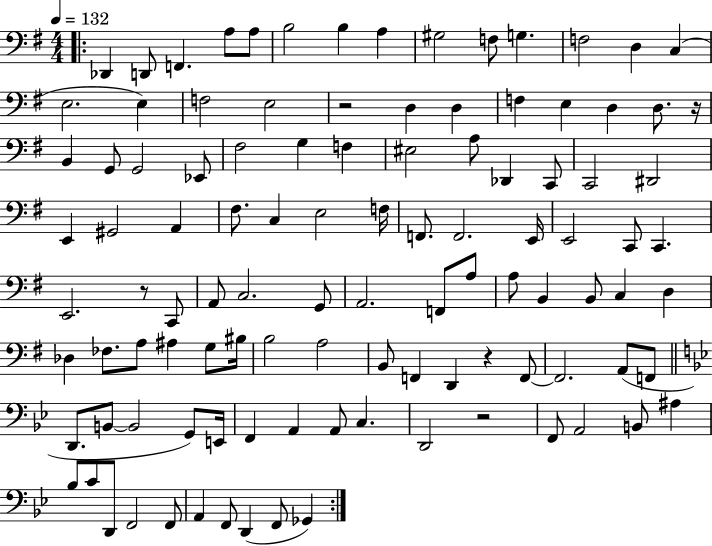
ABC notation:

X:1
T:
M:4/4
L:1/8
Q:1/4=132
K:G clef=bass
|: _D,,2 =D,, =F,,3 A, A, | B,4 B,2 A,2 | ^G,4 =F, =G,3 | =F,4 D,2 (C,2 |
E,6 E,2) | =F,4 E,4 | z4 D,2 D,2 | =F,2 E,2 D,2 D,3/2 z/2 |
B,,2 G,, G,,4 _E,, | F,4 G,2 =F,2 | ^E,4 A, _D,,2 C,, | C,,4 ^D,,4 |
E,,2 ^G,,4 A,,2 | F,3/2 C,2 E,4 =F,/2 | =F,,3/2 =F,,6 E,,/2 | E,,4 C,, C,,3 |
E,,6 z C,, | A,, C,6 G,, | A,,6 =F,, A, | A, B,,2 B,, C,2 D,2 |
_D,2 _F,3/2 A, ^A,2 G, ^B,/2 | B,4 A,4 | B,, =F,,2 D,,2 z2 =F,,- | =F,,6 (A,, =F,, ||
K:Bb clef=bass
D,,3/2 =B,,- =B,,4 G,,) =E,,/2 | F,,2 A,,2 A,, C,3 | D,,4 z4 | F,, A,,4 =B,, ^A,2 |
B, C D,, F,,4 F,, | A,,2 F,, (D,,2 F,, _G,,2) :|